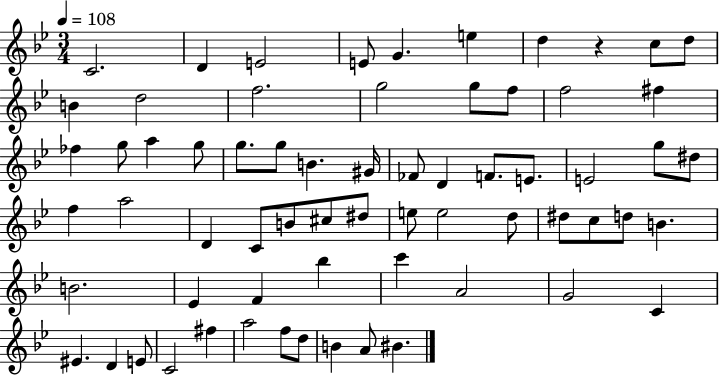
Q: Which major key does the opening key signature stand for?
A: Bb major